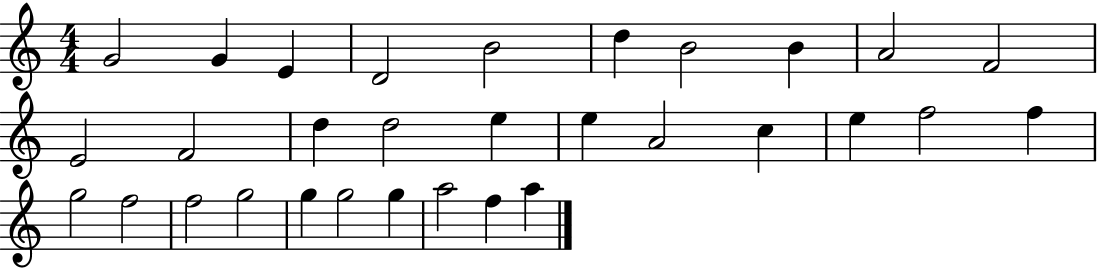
X:1
T:
M:4/4
L:1/8
K:C
G4 G2 E2 | D4 B4 | d2 B4 B2 | A4 F4 |
E4 F4 | d2 d4 e2 | e2 A4 c2 | e2 f4 f2 |
g4 f4 | f4 g4 | g2 g4 g2 | a4 f2 a2 |]